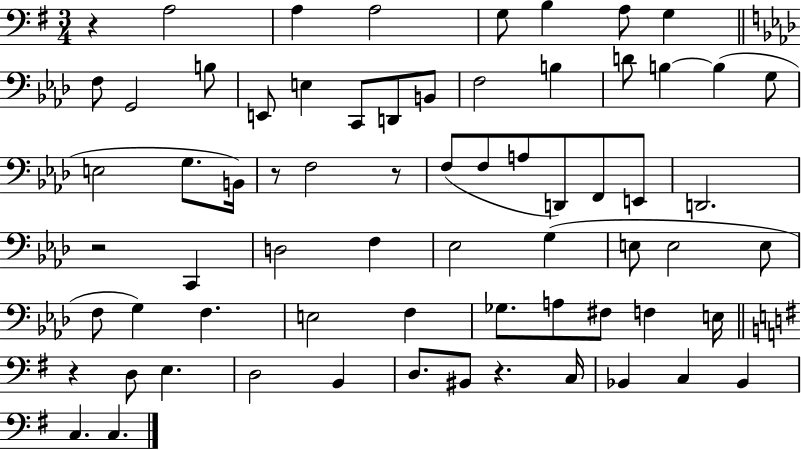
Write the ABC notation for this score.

X:1
T:
M:3/4
L:1/8
K:G clef=bass
z2 A,4 | A,2 A,4 | G, B,2 A, G,2 ||
K:Ab clef=bass
F, G,,4 =B, | =E,, =E,2 C,, =D,, =B,, | F,4 =B,2 | =D =B,2- (=B,2 G, |
=E,4 G,3/2 =B,,/2) | z F,4 z | (F, F, =A, =D,,) F,, =E,, | =D,,6 |
z4 C,,2 | =D,4 F,2 | E,4 (G,2 | =E, =E,4 =E, |
F, G,2) F,3 | =E,4 F,2 | _G,3/2 =A, ^F, =F,2 =E,/2 ||
K:G clef=bass
z2 D, E,3 | D,4 B,,2 | D,3/2 ^B,, z3 C,/2 | _B,,2 C,2 _B,,2 |
C,3 C,3 |]